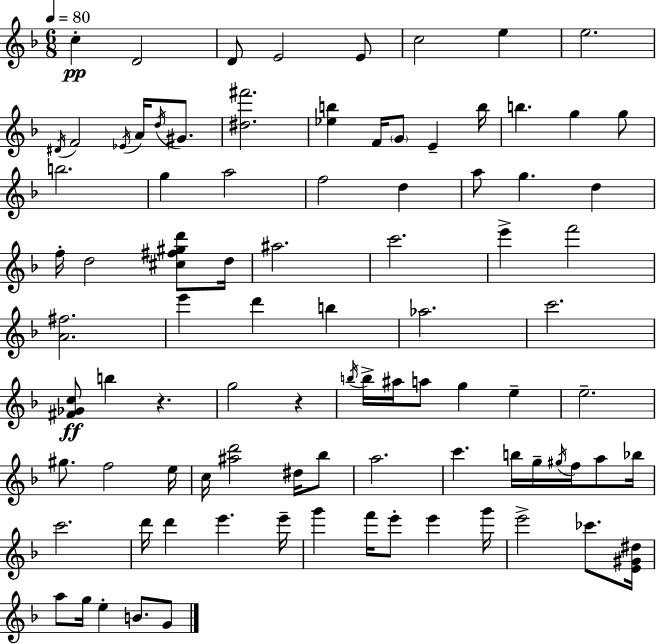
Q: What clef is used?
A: treble